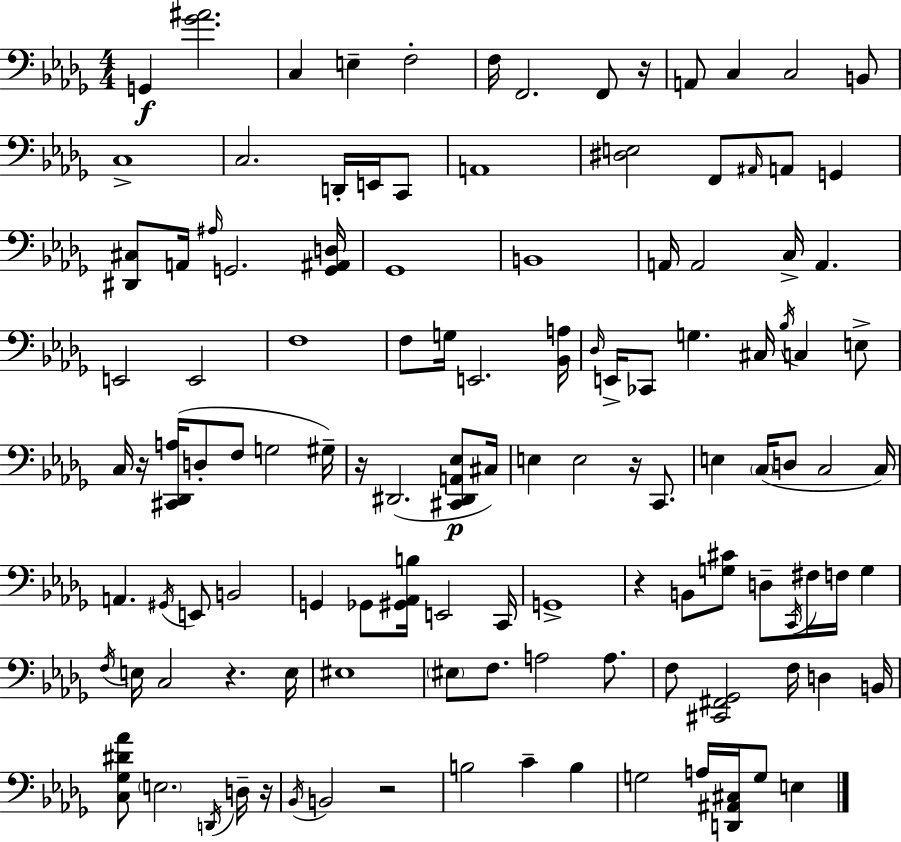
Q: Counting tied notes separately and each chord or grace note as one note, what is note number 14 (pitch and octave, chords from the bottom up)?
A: C3